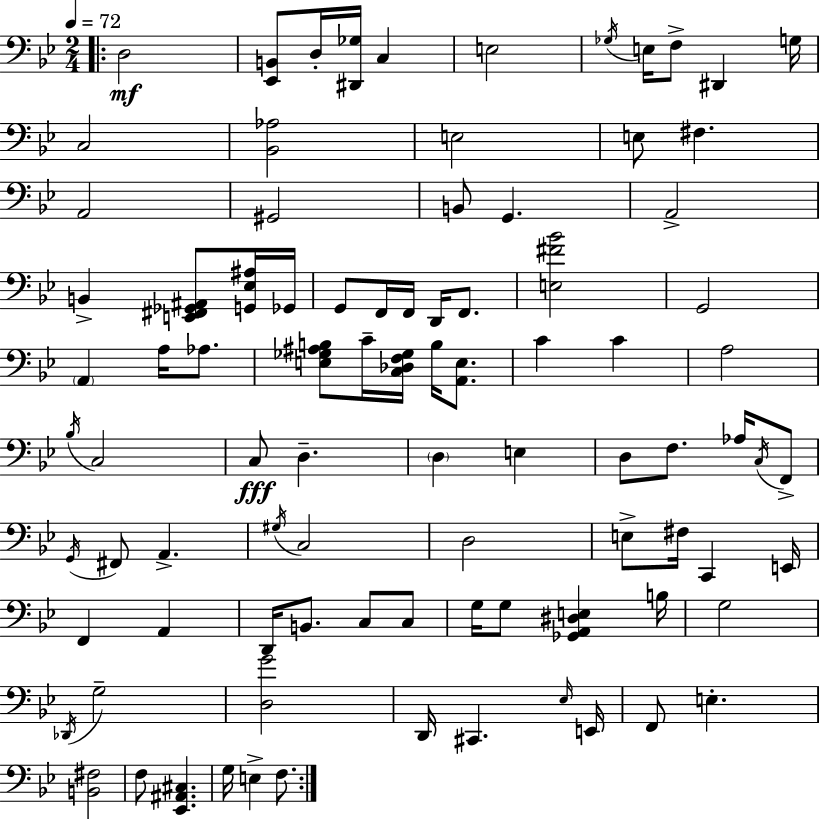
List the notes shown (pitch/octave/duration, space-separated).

D3/h [Eb2,B2]/e D3/s [D#2,Gb3]/s C3/q E3/h {Gb3/s} E3/s F3/e D#2/q G3/s C3/h [Bb2,Ab3]/h E3/h E3/e F#3/q. A2/h G#2/h B2/e G2/q. A2/h B2/q [E2,F#2,Gb2,A#2]/e [G2,Eb3,A#3]/s Gb2/s G2/e F2/s F2/s D2/s F2/e. [E3,F#4,Bb4]/h G2/h A2/q A3/s Ab3/e. [E3,Gb3,A#3,B3]/e C4/s [C3,Db3,F3,Gb3]/s B3/s [A2,E3]/e. C4/q C4/q A3/h {Bb3/s} C3/h C3/e D3/q. D3/q E3/q D3/e F3/e. Ab3/s {C3/s} F2/e {G2/s} F#2/e A2/q. {G#3/s} C3/h D3/h E3/e F#3/s C2/q E2/s F2/q A2/q D2/s B2/e. C3/e C3/e G3/s G3/e [Gb2,A2,D#3,E3]/q B3/s G3/h {Db2/s} G3/h [D3,G4]/h D2/s C#2/q. {Eb3/s} E2/s F2/e E3/q. [B2,F#3]/h F3/e [Eb2,A#2,C#3]/q. G3/s E3/q F3/e.